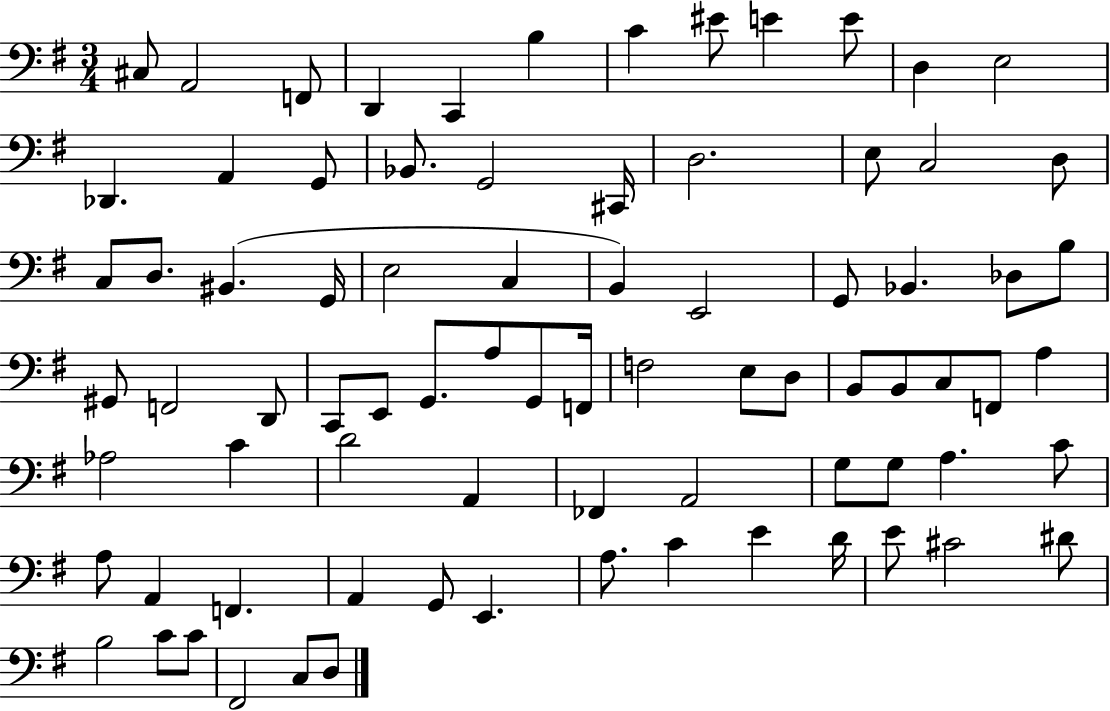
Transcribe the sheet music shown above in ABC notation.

X:1
T:
M:3/4
L:1/8
K:G clef=bass
^C, A,,4 =F,, | D,,2 C,,2 B,2 | C2 ^E =E2 =E | D,2 E,4 |
_D,,3 A,,2 G,, | _B,,3/2 G,,4 ^C,,/2 | D,6 | E, C,4 D, |
C, D,3/2 (^B,,3 G,,/2 | E,4 C,2 | B,,2) E,,4 | G,, _B,,3 _D, =B, |
^G,, =F,,4 D,, | C,, E,, G,,3/2 A, G,, =F,,/2 | =F,4 E, D, | B,, B,, C, =F,, A,2 |
_A,4 C2 | D4 A,,2 | _F,,2 A,,4 | G, G, A,3 C |
A, A,,2 =F,,3 | A,,2 G,, E,,3 | A,3/2 C2 E2 D/2 | E ^C4 ^D |
B,4 C C | F,,4 C, D, |]